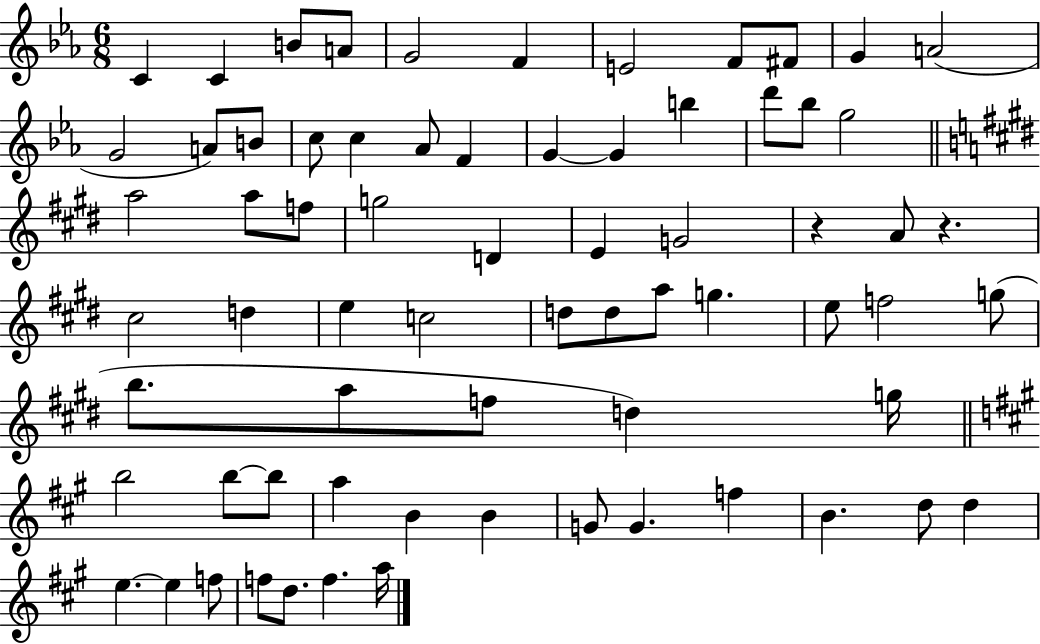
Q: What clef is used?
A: treble